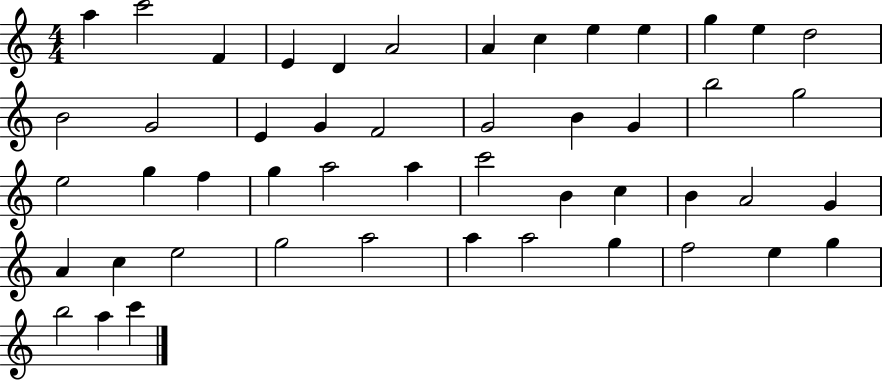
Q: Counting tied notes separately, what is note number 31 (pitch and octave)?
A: B4